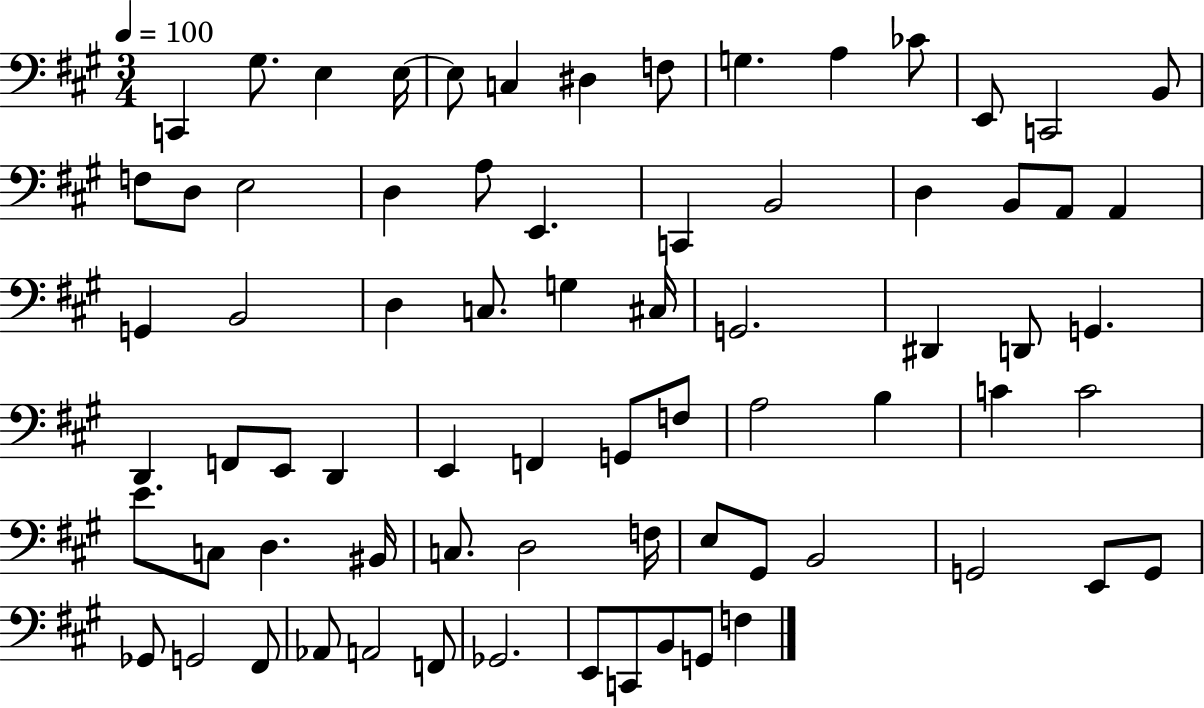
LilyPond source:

{
  \clef bass
  \numericTimeSignature
  \time 3/4
  \key a \major
  \tempo 4 = 100
  c,4 gis8. e4 e16~ | e8 c4 dis4 f8 | g4. a4 ces'8 | e,8 c,2 b,8 | \break f8 d8 e2 | d4 a8 e,4. | c,4 b,2 | d4 b,8 a,8 a,4 | \break g,4 b,2 | d4 c8. g4 cis16 | g,2. | dis,4 d,8 g,4. | \break d,4 f,8 e,8 d,4 | e,4 f,4 g,8 f8 | a2 b4 | c'4 c'2 | \break e'8. c8 d4. bis,16 | c8. d2 f16 | e8 gis,8 b,2 | g,2 e,8 g,8 | \break ges,8 g,2 fis,8 | aes,8 a,2 f,8 | ges,2. | e,8 c,8 b,8 g,8 f4 | \break \bar "|."
}